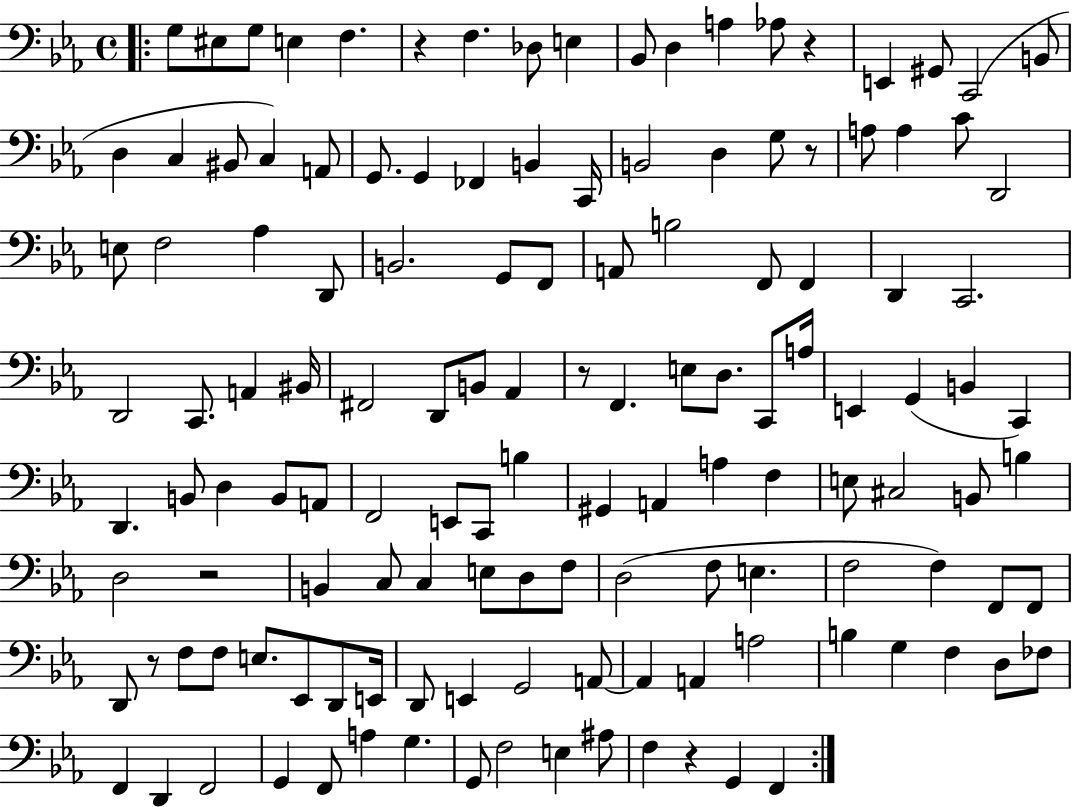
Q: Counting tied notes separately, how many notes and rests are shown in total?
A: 134